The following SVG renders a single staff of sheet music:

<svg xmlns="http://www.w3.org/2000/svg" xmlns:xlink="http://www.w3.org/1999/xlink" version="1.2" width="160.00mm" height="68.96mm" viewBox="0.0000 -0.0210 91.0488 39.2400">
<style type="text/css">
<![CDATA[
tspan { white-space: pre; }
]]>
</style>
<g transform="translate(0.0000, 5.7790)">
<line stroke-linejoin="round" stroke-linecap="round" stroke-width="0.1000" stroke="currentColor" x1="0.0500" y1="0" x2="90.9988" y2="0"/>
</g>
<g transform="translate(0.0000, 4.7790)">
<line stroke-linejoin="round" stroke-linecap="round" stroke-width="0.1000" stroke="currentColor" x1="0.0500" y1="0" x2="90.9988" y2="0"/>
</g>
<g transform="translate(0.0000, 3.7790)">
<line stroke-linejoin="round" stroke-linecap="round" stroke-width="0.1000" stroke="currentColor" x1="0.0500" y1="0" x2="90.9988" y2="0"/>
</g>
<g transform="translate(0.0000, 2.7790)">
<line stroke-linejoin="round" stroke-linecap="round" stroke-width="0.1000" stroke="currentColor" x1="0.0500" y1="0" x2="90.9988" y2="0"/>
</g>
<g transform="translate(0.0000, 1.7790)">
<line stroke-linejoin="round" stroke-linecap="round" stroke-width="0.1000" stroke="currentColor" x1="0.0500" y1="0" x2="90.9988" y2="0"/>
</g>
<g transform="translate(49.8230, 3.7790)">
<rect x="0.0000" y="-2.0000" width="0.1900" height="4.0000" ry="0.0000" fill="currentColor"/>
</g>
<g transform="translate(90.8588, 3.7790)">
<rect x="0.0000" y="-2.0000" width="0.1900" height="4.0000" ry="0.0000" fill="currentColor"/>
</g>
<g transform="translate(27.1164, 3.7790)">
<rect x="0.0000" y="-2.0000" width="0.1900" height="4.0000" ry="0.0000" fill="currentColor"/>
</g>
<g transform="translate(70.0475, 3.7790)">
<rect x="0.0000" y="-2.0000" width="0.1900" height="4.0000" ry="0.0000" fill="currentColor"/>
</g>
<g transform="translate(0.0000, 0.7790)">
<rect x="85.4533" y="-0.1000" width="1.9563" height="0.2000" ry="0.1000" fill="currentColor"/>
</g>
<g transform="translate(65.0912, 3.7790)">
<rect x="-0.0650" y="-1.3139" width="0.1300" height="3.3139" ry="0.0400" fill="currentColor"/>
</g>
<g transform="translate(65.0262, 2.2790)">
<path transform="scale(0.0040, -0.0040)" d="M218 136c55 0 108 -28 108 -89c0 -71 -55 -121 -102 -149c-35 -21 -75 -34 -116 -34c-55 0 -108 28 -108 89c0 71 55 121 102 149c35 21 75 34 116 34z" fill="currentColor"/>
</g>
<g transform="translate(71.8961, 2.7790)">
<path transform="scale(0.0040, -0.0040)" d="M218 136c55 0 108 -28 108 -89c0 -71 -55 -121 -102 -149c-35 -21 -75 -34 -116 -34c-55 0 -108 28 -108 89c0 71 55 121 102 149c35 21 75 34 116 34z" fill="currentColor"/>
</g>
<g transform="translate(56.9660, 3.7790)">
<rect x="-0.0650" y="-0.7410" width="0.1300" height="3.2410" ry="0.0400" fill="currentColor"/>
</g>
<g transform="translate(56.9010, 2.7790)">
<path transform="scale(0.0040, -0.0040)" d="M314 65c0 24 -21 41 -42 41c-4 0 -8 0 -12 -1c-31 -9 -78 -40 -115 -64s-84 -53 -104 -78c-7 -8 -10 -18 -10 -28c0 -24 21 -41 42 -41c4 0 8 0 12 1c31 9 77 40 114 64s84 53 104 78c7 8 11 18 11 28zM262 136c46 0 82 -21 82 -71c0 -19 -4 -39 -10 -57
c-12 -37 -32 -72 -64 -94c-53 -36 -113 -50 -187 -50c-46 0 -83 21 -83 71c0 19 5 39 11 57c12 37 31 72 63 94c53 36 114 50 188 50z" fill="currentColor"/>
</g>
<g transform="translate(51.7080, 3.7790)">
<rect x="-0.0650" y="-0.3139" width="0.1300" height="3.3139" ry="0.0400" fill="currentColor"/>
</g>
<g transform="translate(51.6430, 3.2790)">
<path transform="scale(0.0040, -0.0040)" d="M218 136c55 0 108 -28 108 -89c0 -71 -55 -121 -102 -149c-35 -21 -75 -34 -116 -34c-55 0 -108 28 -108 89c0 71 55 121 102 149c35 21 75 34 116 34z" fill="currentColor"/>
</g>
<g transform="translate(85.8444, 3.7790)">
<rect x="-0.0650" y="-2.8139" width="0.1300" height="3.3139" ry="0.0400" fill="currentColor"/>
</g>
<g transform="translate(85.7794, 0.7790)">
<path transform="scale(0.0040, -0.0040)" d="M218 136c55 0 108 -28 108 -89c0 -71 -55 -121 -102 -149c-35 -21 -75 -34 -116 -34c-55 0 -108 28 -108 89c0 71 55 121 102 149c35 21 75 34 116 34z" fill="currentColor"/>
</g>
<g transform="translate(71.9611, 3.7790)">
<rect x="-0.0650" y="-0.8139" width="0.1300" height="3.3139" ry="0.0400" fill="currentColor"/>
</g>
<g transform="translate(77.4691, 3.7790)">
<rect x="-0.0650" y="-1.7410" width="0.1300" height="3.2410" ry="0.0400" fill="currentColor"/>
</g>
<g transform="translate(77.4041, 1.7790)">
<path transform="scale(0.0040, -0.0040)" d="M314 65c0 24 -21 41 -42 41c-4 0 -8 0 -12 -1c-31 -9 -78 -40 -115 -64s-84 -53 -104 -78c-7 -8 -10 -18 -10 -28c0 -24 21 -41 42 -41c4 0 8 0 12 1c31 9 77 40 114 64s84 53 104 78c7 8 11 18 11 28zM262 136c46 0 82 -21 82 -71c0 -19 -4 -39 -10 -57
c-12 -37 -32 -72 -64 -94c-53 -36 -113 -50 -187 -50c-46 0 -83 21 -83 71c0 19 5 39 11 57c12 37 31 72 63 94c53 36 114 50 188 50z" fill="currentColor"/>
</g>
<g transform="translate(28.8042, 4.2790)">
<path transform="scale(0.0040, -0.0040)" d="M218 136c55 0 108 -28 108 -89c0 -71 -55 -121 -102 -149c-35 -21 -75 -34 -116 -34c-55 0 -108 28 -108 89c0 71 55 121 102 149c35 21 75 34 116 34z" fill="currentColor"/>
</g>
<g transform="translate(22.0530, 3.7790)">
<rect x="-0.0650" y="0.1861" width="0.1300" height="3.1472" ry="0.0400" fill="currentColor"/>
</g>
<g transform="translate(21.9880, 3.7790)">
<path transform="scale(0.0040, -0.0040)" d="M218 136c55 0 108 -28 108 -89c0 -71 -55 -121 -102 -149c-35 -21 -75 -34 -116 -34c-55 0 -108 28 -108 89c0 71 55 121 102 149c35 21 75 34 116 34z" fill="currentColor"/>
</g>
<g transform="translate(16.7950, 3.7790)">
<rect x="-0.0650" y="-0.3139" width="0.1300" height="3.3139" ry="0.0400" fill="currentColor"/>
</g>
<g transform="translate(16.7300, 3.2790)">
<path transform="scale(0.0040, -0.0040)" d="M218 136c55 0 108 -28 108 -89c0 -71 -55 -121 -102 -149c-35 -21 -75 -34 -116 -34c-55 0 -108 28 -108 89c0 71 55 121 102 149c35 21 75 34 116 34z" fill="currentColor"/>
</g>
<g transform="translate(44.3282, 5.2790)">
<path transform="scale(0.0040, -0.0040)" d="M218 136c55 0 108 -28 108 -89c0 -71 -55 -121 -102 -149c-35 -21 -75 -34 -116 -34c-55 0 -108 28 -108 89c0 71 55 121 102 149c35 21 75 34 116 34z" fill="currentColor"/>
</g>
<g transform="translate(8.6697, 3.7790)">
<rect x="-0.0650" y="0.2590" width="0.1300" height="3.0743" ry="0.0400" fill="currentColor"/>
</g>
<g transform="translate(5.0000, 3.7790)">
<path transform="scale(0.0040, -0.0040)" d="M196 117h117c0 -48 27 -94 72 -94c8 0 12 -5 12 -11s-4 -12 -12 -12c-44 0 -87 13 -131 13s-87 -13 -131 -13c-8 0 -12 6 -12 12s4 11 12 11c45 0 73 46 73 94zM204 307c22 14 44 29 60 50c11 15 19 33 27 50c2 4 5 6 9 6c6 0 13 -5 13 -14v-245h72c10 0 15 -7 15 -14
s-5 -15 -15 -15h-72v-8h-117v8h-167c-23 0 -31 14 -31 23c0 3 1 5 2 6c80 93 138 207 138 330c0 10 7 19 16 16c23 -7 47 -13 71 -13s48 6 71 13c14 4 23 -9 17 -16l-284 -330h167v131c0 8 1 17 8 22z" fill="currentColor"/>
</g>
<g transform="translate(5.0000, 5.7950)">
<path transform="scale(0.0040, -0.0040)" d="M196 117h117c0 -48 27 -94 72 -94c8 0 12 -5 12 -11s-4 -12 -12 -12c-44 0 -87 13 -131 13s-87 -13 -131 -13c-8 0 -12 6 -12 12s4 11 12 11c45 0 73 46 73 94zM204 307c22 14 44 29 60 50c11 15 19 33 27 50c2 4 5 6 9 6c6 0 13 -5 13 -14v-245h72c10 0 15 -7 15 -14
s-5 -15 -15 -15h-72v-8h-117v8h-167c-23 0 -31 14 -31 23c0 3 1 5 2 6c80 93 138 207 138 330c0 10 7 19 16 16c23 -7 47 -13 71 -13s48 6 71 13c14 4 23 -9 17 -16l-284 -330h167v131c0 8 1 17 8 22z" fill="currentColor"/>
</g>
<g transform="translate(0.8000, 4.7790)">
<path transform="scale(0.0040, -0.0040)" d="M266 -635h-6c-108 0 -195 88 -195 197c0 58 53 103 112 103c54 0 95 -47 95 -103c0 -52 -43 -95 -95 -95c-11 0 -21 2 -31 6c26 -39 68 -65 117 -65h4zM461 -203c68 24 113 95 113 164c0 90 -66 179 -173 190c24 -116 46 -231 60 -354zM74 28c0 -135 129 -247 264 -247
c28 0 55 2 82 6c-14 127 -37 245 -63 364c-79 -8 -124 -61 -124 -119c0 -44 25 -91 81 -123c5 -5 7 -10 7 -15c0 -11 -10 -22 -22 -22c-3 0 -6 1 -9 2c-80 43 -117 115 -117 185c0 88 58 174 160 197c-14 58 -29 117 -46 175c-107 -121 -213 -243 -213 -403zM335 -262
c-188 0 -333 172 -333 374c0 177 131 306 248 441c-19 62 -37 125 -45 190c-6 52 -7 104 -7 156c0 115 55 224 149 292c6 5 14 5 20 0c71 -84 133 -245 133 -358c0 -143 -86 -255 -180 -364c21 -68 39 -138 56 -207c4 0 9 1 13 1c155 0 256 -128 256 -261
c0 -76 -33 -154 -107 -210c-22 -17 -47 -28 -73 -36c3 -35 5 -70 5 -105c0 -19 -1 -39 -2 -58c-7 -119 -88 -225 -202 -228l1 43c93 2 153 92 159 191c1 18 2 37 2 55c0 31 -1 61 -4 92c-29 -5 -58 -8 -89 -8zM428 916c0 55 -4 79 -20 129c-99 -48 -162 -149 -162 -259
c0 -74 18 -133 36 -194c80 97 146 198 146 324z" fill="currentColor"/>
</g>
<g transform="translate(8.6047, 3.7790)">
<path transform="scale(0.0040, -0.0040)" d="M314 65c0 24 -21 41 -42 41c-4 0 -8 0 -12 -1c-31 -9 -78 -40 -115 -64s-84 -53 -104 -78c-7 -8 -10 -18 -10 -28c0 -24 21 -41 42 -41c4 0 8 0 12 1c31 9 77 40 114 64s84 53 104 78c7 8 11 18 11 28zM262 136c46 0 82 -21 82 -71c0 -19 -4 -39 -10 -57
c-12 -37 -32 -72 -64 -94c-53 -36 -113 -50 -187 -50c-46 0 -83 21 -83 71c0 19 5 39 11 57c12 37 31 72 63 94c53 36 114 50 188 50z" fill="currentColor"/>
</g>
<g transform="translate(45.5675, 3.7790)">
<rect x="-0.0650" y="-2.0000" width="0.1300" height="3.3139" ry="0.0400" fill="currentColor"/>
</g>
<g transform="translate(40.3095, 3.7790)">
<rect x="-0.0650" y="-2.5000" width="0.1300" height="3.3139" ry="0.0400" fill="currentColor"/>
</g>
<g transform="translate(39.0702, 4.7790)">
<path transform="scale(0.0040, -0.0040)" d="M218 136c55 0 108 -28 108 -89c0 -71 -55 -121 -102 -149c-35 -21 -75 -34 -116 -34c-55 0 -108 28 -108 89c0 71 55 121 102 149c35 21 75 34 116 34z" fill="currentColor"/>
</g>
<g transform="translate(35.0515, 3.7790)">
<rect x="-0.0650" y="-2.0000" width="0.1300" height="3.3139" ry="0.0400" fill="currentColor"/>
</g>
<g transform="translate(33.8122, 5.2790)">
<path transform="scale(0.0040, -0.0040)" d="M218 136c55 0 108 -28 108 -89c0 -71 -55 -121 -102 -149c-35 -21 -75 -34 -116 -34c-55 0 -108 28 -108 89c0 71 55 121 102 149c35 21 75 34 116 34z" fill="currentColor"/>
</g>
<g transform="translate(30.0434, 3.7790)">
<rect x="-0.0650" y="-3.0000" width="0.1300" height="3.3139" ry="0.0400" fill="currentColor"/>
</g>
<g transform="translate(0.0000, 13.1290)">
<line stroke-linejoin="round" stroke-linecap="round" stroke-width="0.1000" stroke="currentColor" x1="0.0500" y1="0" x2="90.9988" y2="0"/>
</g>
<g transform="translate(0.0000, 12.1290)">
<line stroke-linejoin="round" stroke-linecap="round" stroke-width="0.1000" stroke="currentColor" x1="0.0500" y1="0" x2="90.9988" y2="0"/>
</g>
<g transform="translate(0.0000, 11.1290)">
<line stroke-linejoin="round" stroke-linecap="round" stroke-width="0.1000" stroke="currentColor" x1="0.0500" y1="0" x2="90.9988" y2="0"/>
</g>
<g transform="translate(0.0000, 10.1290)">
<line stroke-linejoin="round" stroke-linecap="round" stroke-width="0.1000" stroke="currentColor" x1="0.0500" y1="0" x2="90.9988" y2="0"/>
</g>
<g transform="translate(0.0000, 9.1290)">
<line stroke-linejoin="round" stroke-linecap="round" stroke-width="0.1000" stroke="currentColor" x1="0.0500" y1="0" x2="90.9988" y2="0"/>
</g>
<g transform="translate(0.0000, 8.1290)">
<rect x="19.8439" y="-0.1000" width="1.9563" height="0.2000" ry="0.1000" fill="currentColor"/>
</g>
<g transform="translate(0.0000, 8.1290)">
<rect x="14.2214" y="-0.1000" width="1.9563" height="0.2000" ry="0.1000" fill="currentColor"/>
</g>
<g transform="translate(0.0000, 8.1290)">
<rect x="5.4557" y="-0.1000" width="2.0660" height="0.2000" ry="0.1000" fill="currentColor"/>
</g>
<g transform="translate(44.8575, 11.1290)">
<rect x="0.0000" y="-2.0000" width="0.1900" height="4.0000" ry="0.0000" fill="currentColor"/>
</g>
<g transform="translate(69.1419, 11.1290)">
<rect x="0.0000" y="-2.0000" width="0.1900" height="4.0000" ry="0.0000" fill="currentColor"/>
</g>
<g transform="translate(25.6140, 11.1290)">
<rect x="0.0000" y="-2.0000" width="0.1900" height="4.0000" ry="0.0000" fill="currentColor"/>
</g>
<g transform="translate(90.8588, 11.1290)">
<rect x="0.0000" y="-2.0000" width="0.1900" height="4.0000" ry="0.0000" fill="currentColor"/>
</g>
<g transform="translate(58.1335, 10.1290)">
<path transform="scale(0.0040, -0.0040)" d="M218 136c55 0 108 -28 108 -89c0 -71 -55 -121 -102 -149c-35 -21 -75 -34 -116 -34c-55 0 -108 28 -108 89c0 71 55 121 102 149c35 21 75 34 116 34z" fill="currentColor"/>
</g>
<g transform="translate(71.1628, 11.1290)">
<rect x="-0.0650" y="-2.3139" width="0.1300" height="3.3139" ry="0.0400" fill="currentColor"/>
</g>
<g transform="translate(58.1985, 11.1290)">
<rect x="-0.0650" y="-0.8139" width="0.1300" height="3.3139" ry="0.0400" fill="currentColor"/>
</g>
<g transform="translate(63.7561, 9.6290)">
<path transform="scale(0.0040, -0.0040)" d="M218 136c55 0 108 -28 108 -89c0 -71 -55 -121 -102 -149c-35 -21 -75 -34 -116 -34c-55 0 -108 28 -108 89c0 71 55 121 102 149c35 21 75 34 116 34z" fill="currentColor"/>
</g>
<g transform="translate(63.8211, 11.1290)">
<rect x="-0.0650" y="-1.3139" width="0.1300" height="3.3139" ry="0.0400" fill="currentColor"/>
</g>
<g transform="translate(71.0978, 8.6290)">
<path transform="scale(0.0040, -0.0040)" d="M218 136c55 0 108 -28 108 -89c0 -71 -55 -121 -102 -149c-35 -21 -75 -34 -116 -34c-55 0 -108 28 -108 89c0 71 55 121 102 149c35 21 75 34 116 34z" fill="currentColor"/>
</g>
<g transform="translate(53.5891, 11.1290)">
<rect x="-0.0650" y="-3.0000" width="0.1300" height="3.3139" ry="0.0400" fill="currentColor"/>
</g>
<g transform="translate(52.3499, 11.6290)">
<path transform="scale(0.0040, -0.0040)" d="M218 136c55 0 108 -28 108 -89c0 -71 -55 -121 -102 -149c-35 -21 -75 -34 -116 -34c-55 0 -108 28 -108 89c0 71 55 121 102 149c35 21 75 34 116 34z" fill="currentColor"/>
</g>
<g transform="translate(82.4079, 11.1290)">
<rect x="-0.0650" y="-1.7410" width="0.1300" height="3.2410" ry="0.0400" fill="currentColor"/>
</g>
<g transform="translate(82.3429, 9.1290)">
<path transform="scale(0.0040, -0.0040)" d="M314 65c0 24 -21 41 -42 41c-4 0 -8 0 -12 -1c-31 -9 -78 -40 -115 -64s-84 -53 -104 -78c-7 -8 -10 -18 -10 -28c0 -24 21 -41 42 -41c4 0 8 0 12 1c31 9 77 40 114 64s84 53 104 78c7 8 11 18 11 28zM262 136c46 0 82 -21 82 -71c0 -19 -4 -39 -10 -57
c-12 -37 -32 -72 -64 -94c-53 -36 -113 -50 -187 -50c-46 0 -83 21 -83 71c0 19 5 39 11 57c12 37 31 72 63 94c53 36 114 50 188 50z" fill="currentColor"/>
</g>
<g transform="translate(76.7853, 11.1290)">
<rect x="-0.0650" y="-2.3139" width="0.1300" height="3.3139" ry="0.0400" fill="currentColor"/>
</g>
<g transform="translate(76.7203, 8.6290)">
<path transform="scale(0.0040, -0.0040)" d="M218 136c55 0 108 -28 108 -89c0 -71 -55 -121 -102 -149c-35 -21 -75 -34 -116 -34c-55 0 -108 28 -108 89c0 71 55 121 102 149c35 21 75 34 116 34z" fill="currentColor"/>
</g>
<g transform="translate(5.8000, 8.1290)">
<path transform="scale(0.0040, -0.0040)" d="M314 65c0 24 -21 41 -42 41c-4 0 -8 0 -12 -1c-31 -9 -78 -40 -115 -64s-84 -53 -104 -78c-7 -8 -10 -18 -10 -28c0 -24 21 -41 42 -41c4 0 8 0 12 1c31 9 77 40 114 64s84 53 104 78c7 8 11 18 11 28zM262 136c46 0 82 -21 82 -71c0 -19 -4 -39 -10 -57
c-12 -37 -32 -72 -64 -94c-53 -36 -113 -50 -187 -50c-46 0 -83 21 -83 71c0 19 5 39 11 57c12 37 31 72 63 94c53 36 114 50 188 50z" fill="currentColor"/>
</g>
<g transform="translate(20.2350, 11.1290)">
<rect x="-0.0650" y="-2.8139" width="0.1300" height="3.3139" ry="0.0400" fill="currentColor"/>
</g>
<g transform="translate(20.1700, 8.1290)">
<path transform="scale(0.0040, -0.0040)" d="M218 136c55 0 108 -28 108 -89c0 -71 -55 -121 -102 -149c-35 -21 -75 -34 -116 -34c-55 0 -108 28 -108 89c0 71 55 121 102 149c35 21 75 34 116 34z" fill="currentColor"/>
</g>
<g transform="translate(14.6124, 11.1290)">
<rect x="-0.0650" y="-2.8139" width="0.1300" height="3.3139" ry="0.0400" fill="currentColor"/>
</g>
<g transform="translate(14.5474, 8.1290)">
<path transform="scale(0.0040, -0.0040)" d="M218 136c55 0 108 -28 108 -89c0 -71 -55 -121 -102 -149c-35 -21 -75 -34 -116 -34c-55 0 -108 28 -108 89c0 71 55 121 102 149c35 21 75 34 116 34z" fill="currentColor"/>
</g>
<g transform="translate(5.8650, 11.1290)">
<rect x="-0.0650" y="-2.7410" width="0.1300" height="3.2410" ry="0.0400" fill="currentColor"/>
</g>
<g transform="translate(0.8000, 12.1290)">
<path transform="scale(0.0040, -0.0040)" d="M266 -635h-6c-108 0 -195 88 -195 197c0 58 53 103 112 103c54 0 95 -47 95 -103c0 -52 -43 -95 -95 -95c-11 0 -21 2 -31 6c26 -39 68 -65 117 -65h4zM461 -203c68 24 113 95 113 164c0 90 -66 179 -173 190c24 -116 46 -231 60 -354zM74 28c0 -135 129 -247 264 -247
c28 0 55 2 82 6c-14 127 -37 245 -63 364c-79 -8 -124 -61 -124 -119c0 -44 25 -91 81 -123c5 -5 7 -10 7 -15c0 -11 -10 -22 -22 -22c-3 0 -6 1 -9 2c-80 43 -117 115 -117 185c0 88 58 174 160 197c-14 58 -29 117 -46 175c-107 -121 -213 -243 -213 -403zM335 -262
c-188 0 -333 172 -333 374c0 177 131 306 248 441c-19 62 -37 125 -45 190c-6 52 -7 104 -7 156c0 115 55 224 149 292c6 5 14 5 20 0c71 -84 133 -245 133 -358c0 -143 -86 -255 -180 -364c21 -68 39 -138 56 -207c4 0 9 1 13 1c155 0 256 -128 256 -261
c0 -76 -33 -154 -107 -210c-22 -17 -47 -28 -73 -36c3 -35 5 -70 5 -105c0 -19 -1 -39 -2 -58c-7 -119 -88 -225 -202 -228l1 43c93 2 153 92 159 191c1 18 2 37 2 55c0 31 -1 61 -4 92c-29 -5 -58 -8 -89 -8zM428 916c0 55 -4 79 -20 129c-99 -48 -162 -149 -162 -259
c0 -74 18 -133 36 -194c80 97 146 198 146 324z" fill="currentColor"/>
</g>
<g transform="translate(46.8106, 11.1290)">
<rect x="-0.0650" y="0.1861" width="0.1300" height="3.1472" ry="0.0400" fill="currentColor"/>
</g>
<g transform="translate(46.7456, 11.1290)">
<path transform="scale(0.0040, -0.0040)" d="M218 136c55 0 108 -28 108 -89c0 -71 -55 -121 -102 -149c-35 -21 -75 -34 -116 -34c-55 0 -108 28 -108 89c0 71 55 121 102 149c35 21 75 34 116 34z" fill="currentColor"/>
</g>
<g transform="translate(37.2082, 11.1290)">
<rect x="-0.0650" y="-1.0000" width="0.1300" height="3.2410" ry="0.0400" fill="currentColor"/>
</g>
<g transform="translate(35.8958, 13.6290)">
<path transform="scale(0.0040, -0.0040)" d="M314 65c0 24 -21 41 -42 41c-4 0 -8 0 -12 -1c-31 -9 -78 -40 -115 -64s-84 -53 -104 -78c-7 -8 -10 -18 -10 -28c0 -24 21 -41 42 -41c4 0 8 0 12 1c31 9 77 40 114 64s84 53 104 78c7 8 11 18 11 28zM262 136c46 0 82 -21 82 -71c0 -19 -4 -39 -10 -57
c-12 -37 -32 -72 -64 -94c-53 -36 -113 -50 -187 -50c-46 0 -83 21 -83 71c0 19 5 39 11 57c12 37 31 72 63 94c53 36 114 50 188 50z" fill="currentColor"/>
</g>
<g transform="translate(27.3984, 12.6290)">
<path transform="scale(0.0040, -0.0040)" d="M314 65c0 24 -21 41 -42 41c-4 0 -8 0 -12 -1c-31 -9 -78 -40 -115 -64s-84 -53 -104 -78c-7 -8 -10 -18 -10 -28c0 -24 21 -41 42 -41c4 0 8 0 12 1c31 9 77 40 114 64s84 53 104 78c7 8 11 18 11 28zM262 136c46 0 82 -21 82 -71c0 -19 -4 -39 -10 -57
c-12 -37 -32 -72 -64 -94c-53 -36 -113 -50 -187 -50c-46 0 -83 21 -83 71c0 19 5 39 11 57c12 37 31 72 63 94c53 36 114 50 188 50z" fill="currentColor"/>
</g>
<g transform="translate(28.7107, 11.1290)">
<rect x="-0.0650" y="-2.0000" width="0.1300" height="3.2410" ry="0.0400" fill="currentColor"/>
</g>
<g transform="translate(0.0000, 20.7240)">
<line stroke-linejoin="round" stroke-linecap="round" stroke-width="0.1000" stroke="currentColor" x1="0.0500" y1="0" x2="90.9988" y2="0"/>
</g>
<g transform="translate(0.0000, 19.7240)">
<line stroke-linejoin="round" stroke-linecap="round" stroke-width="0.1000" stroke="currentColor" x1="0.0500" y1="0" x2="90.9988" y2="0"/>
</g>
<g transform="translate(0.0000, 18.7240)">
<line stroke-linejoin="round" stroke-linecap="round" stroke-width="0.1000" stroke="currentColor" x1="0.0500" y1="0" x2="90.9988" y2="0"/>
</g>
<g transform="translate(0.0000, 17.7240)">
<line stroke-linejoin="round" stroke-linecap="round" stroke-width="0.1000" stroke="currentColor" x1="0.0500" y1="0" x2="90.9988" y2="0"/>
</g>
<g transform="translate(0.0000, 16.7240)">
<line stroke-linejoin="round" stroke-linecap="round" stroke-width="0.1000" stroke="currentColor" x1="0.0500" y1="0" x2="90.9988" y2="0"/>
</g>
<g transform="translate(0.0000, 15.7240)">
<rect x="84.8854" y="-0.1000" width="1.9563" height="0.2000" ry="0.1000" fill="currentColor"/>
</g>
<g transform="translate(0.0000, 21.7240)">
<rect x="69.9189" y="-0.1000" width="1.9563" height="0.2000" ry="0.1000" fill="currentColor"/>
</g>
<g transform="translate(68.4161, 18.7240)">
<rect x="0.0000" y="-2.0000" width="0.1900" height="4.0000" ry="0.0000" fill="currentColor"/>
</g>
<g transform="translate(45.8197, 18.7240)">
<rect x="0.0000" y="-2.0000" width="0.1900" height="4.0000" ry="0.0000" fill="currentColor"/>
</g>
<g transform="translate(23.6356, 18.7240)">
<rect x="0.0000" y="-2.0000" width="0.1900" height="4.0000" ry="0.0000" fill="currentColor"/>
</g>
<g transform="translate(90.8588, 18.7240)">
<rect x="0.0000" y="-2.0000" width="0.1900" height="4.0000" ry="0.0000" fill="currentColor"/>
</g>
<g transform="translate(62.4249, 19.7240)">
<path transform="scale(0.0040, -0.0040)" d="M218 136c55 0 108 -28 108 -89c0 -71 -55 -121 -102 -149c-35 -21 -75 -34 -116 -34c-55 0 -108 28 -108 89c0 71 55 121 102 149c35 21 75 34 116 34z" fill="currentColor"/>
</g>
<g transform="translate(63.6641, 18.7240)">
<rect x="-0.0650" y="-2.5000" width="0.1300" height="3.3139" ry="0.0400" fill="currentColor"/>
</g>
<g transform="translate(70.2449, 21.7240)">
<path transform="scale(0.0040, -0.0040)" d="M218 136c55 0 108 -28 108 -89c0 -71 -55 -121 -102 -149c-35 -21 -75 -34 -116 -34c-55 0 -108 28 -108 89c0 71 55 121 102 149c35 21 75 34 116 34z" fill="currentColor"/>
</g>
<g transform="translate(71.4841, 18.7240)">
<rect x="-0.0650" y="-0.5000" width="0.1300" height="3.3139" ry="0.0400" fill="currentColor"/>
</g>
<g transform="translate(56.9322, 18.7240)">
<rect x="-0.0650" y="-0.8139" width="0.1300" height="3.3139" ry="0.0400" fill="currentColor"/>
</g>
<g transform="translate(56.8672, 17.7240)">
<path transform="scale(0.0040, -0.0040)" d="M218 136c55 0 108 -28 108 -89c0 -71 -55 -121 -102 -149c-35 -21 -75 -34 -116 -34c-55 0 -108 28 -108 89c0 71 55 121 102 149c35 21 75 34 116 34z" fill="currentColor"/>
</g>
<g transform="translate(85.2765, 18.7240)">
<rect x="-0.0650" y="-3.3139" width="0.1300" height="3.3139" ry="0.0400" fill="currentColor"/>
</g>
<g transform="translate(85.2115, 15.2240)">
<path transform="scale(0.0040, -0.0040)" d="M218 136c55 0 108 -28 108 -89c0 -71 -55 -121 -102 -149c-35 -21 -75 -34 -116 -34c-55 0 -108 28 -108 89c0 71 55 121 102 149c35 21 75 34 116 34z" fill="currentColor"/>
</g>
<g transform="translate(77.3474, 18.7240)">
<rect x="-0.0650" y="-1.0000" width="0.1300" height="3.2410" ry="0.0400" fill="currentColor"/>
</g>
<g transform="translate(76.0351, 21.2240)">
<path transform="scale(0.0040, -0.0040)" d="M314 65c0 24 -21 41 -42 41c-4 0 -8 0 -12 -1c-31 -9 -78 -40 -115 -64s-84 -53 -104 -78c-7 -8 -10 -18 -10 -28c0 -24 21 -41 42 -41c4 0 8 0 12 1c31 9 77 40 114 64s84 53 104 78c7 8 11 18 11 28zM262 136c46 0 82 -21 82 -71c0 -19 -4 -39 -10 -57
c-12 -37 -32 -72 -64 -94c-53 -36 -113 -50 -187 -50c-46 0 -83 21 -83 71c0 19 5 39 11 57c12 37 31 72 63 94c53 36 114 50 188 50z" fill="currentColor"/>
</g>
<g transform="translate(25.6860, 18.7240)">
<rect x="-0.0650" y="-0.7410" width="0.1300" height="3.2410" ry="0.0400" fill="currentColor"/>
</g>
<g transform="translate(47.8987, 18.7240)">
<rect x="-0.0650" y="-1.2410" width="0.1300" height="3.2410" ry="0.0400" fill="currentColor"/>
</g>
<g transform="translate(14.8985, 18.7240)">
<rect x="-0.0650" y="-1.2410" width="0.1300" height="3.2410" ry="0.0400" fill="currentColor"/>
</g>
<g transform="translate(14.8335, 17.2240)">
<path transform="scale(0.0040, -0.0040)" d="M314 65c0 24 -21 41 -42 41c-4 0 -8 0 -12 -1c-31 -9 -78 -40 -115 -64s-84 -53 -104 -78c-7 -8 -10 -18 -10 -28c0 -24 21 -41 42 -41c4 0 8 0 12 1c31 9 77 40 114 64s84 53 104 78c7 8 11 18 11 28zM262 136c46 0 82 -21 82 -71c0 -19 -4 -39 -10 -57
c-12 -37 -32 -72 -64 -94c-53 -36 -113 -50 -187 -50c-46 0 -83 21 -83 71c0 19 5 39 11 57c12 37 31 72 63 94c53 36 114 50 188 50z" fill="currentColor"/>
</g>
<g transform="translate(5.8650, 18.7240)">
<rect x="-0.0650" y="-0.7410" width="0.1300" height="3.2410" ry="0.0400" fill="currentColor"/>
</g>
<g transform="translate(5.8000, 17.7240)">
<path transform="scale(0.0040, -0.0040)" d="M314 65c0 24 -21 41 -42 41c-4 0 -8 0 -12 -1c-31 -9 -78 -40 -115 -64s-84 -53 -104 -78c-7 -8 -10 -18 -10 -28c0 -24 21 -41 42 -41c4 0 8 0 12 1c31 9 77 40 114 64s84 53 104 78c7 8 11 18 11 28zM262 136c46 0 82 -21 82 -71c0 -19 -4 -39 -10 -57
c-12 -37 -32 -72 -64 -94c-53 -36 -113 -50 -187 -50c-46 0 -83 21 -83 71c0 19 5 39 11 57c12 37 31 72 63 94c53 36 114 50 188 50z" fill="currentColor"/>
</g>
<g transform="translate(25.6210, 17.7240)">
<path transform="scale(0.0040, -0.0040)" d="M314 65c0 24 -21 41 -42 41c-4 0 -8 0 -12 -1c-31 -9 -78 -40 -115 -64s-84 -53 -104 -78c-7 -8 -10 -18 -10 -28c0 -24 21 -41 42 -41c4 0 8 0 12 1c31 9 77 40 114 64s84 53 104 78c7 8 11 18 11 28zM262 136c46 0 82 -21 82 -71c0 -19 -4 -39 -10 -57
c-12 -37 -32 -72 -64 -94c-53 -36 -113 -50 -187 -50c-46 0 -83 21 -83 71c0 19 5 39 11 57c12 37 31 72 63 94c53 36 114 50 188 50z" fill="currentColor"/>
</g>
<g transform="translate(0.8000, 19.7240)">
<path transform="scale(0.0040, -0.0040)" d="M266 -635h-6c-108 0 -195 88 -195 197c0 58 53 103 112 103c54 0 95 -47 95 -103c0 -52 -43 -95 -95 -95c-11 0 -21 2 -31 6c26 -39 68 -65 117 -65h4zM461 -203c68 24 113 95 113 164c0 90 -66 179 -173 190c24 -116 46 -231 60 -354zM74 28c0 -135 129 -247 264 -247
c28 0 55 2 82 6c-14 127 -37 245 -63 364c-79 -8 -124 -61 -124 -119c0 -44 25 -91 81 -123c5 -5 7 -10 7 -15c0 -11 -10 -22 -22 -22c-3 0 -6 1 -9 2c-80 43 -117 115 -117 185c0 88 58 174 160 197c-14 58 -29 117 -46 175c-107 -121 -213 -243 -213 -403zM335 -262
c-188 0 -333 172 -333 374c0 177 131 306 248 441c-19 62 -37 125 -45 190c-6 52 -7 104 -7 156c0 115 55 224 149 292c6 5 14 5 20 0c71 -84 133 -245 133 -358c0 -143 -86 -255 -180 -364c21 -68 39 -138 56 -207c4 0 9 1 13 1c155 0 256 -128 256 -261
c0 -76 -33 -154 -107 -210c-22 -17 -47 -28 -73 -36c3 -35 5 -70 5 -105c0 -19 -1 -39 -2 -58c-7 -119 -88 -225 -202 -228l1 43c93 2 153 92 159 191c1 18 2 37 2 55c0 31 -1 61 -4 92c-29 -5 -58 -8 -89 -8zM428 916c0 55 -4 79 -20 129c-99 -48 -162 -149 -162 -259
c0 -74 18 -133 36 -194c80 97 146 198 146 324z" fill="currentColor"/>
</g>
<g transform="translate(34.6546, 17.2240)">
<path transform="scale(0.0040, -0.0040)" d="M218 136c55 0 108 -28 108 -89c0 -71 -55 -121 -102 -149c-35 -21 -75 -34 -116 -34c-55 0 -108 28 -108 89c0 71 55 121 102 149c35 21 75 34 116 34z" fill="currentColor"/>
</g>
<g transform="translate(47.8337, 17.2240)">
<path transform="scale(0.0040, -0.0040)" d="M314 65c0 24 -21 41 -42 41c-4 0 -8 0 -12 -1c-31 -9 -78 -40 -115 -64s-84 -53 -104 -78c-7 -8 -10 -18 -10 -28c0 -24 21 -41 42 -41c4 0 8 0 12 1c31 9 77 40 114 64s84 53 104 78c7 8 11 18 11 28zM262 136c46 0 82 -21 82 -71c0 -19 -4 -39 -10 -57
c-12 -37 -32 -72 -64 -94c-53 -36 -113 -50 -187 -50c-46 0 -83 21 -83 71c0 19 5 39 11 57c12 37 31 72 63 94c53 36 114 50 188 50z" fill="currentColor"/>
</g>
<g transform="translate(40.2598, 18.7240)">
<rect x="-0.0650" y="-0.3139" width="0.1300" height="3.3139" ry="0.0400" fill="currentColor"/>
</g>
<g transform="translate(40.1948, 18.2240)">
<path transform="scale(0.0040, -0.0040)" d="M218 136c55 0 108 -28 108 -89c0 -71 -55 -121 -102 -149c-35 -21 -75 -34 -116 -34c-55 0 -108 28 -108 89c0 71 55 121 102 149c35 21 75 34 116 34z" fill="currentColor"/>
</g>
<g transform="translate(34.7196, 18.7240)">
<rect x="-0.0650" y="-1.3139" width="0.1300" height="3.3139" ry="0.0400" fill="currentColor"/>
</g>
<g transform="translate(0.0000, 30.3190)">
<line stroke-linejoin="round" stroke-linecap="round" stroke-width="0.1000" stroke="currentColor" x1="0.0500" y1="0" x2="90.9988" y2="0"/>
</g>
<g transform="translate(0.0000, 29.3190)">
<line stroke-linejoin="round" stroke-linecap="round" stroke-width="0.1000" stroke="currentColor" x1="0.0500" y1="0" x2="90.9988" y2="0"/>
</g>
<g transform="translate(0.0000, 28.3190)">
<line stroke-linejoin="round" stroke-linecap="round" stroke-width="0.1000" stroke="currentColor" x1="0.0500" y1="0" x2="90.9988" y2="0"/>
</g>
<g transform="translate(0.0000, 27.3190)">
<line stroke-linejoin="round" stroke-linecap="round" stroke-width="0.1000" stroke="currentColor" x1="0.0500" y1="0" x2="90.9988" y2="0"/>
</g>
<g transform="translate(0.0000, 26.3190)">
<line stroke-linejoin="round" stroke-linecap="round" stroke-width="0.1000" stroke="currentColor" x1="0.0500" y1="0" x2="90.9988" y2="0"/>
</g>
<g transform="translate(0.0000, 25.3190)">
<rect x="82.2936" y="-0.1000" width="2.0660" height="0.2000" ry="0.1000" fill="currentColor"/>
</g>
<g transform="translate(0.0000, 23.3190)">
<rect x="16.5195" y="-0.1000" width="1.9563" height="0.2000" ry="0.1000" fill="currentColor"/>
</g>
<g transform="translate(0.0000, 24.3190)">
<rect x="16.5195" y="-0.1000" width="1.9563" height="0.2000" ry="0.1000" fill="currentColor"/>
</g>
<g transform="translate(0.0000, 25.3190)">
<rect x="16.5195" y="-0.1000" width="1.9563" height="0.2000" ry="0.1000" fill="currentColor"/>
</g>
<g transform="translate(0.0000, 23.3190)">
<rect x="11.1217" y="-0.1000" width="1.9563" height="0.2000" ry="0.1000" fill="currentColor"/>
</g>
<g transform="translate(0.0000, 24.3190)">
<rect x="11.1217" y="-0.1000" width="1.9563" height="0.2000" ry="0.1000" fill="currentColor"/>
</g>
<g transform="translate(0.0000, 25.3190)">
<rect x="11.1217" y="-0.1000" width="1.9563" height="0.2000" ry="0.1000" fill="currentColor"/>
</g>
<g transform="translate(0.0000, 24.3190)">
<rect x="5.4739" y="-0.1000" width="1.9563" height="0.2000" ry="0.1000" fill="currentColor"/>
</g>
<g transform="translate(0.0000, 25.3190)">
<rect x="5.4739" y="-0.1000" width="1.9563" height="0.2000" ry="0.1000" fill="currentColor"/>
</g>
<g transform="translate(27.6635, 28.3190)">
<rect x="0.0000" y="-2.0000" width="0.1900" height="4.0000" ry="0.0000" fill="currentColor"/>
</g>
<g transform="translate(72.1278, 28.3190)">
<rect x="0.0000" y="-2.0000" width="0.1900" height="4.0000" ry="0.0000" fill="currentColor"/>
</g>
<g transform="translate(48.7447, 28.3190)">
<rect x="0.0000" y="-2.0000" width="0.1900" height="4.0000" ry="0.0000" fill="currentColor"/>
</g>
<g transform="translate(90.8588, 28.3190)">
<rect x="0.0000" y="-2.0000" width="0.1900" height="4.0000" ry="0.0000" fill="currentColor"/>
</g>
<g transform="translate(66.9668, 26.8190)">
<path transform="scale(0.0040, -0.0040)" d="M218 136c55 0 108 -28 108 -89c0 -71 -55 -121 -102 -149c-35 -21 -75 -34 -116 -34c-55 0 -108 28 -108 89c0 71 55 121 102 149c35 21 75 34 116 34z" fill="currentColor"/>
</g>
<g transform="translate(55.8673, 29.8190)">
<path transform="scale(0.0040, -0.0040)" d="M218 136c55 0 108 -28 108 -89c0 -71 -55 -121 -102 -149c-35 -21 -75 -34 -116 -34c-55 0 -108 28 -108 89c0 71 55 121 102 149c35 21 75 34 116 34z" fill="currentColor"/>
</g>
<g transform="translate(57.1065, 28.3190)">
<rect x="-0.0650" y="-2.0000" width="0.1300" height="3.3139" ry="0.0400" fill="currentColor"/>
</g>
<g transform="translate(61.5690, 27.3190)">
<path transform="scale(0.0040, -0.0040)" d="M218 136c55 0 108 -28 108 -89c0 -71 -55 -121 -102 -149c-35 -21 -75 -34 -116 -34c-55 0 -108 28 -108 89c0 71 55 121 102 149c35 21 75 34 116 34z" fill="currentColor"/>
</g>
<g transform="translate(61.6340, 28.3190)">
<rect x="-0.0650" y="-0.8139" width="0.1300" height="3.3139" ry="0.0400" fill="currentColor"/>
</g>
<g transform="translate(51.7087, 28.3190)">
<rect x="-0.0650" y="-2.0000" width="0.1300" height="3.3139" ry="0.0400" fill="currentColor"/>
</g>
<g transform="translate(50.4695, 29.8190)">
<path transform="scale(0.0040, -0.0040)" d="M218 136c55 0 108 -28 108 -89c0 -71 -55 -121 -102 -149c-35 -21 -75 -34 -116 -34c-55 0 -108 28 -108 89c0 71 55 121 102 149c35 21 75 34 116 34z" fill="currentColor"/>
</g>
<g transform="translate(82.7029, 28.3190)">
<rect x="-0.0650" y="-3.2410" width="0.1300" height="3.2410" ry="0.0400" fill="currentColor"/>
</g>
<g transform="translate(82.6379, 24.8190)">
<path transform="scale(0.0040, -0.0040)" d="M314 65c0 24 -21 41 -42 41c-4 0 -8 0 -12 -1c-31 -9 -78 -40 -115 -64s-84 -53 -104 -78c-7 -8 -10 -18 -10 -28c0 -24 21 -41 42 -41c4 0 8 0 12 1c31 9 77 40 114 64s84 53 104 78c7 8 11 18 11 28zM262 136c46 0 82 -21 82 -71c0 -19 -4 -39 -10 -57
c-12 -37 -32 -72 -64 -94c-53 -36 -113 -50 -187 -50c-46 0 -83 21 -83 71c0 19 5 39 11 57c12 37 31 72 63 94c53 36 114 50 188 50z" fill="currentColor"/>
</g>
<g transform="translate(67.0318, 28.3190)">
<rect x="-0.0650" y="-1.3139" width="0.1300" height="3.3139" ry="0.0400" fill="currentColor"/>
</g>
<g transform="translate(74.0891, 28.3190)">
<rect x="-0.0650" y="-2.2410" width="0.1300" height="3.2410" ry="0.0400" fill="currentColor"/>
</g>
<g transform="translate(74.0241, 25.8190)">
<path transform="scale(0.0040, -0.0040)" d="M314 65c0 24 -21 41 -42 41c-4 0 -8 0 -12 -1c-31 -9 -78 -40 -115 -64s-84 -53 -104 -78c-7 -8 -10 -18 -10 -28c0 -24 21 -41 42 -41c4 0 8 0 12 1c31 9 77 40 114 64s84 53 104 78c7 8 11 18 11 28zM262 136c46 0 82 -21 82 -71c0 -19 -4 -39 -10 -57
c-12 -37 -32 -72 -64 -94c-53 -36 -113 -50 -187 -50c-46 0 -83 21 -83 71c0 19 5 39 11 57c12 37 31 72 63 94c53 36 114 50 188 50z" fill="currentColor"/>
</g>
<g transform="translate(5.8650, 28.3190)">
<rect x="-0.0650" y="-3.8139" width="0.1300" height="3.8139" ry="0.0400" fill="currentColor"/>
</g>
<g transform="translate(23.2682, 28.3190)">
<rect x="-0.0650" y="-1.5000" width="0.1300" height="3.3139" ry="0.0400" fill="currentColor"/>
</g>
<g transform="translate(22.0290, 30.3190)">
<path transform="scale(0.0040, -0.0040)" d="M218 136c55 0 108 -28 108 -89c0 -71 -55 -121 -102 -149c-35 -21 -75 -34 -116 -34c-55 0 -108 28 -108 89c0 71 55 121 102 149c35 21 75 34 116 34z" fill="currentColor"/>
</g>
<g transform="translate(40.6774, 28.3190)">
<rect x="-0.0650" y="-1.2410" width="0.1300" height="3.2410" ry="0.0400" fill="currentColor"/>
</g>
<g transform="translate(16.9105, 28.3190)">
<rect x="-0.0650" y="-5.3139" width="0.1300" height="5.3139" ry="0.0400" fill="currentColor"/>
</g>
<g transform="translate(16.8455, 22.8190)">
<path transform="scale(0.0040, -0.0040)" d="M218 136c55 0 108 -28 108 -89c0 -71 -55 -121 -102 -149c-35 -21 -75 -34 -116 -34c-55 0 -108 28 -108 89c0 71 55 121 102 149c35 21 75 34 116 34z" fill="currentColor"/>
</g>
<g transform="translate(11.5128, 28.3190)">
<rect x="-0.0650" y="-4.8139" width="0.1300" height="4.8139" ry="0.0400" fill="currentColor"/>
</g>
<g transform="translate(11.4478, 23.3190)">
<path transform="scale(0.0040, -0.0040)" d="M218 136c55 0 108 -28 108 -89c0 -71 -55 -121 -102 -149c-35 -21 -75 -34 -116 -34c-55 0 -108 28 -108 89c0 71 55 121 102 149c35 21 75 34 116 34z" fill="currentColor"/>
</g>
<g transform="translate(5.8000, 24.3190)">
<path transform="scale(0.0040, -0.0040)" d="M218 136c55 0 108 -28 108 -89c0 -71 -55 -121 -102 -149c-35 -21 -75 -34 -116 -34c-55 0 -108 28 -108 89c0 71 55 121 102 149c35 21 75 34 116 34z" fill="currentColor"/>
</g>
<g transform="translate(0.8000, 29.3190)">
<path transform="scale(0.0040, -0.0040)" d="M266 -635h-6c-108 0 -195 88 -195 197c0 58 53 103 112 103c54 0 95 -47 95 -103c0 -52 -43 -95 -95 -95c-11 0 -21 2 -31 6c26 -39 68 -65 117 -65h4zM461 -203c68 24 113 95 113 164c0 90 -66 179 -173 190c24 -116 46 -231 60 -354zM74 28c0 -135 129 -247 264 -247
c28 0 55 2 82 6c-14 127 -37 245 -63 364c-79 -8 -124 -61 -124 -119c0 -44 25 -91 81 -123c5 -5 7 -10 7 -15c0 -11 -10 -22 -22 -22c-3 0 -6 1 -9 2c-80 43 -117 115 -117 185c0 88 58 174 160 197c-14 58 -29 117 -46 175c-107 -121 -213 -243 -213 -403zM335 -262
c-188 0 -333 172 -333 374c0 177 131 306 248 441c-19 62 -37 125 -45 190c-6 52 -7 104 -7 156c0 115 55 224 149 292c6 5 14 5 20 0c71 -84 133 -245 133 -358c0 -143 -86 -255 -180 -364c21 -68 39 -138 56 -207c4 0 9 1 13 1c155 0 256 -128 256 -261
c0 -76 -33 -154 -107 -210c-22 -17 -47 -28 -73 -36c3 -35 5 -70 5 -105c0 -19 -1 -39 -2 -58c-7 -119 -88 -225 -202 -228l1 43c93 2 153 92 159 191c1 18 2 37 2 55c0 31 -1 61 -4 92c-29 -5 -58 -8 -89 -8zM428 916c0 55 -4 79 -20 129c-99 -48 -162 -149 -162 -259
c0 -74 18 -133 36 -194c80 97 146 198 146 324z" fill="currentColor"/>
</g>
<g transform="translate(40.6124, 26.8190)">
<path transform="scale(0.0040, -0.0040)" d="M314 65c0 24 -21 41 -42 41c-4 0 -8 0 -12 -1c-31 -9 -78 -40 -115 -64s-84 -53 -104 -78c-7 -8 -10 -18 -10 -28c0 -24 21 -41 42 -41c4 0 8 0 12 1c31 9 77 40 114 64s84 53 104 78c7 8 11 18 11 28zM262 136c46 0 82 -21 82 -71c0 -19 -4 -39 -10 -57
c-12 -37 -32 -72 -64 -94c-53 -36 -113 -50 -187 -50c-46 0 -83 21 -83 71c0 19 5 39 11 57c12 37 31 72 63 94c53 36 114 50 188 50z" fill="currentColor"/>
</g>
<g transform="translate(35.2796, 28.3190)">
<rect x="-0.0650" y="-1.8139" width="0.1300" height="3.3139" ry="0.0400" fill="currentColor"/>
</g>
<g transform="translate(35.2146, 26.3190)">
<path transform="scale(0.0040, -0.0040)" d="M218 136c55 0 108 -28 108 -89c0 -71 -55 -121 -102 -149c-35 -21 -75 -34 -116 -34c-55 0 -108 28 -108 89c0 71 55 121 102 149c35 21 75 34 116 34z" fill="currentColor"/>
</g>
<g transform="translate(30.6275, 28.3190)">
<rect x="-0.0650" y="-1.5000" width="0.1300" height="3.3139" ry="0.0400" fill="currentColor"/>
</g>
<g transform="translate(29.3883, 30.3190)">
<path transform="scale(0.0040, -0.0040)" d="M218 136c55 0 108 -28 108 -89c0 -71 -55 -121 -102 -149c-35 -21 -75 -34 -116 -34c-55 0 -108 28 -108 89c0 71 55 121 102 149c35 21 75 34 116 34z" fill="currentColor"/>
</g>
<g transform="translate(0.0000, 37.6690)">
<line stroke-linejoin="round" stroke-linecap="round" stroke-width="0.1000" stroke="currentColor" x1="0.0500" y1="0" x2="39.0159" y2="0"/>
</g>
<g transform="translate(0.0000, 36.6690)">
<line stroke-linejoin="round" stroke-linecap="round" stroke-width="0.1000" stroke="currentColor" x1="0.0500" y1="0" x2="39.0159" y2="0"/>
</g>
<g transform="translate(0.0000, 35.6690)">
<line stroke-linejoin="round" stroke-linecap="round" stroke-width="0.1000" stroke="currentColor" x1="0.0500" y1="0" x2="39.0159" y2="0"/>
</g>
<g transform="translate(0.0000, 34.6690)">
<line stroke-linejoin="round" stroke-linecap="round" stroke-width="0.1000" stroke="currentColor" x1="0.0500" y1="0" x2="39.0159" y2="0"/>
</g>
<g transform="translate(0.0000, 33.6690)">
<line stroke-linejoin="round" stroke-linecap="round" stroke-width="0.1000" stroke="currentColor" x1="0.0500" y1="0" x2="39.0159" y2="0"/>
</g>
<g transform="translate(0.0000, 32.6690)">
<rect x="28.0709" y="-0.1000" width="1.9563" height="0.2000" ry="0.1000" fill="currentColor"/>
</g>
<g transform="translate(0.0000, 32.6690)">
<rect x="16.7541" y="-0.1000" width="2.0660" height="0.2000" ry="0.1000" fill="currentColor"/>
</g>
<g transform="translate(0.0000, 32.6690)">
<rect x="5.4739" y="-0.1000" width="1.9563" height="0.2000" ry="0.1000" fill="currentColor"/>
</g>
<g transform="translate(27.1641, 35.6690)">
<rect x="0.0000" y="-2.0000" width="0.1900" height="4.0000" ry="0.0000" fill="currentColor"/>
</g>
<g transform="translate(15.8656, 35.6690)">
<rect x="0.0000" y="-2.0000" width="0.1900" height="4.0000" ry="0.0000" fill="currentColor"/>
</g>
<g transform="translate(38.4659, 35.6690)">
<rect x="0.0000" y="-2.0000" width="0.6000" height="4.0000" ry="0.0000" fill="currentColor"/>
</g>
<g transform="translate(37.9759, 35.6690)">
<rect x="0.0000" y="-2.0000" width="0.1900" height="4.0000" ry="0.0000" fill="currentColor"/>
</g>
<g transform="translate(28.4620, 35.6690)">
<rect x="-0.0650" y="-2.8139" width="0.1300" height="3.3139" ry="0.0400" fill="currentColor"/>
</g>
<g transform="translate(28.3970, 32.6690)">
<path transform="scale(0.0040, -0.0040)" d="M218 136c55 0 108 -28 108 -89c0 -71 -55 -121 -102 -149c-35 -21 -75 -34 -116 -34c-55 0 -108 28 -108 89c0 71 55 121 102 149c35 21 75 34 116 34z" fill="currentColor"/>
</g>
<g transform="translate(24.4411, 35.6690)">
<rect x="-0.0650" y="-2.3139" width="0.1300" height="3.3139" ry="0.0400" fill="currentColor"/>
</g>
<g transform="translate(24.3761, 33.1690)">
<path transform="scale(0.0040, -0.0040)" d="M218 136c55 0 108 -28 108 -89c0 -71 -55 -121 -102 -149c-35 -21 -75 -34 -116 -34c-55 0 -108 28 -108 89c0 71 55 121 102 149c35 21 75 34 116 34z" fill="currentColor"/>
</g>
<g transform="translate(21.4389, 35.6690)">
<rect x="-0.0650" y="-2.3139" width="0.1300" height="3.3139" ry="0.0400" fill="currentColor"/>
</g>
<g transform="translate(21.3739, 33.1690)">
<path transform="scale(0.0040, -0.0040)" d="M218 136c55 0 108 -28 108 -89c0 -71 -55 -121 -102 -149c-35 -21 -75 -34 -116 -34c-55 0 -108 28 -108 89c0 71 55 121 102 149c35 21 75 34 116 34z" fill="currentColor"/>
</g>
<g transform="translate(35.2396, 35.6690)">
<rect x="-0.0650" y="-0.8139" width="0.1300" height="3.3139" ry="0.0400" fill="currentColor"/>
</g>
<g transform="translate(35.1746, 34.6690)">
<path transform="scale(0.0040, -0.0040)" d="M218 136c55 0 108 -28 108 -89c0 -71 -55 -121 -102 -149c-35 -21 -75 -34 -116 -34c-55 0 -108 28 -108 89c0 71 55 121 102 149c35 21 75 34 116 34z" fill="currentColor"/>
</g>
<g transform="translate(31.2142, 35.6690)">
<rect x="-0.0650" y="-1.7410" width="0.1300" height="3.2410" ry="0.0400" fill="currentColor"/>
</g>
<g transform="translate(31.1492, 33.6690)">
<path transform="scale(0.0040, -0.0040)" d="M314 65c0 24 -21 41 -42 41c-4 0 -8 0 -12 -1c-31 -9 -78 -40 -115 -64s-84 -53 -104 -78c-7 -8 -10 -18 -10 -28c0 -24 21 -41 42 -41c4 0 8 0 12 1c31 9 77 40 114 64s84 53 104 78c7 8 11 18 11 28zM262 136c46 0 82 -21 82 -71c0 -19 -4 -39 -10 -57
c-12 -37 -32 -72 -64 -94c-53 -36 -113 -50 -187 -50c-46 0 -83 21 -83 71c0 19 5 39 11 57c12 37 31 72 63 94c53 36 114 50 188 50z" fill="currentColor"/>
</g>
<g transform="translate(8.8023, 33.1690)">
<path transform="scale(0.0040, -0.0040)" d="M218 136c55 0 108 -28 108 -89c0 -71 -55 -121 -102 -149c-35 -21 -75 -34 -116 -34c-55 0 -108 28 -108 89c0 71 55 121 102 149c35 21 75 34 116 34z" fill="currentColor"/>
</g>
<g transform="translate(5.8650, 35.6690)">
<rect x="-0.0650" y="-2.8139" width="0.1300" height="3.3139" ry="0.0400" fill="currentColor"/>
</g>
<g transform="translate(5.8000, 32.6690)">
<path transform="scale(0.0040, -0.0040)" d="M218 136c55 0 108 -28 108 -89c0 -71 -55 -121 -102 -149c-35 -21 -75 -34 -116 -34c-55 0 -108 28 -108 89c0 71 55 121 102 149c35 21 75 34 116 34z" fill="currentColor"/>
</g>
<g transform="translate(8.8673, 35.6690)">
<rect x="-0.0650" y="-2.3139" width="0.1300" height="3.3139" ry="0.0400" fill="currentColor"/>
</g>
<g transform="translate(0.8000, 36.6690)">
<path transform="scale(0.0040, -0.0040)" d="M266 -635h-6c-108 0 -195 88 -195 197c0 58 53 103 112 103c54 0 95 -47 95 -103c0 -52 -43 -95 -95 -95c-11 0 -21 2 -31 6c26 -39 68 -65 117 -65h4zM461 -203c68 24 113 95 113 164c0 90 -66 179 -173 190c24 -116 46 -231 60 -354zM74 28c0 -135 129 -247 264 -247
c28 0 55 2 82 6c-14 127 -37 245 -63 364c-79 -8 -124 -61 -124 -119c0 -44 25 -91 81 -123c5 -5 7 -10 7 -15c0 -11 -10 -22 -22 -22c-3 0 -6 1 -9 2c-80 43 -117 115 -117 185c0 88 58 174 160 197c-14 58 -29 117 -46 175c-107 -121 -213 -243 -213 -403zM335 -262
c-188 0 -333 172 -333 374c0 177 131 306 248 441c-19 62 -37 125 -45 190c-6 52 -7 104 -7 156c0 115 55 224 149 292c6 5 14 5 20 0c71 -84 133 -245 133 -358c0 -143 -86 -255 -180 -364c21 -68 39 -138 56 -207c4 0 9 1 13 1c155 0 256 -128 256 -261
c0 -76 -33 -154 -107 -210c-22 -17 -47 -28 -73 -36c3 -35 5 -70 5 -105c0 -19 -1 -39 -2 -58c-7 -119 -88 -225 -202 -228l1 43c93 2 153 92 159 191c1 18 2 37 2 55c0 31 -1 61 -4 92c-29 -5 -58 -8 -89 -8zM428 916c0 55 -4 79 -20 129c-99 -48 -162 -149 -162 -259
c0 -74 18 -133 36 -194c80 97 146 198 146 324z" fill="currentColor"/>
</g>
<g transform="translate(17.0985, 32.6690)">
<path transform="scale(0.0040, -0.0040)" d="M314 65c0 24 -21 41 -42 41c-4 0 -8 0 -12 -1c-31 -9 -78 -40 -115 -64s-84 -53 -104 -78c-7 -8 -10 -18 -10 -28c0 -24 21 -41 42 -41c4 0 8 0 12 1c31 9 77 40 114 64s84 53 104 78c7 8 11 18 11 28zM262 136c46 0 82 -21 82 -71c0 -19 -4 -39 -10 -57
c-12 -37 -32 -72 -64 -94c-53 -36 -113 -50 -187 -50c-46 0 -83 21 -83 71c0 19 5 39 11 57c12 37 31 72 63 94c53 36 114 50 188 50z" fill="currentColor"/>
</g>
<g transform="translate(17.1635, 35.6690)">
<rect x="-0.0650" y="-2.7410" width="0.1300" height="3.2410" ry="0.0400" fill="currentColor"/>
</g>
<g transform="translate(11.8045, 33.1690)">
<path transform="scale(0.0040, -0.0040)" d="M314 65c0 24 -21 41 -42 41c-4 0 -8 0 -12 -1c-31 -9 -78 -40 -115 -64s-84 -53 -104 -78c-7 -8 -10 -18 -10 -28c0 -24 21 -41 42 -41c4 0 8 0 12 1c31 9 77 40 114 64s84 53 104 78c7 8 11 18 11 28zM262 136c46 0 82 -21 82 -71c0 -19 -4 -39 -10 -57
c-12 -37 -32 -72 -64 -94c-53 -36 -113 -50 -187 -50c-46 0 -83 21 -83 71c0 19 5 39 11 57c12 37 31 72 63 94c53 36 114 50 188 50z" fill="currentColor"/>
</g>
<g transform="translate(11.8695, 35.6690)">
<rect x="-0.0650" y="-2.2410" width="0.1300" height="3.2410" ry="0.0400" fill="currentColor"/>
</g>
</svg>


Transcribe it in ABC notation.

X:1
T:
M:4/4
L:1/8
K:C
B4 c2 B2 | A2 F2 G2 F2 | c2 d4 e2 | d2 f4 a2 |
a4 a2 a2 | F4 D4 | B2 A2 d2 e2 | g2 g2 f4 |
d4 e4 | d4 e2 c2 | e4 d2 G2 | C2 D4 b2 |
c'2 e'2 f'2 E2 | E2 f2 e4 | F2 F2 d2 e2 | g4 b4 |
a2 g2 g4 | a4 g2 g2 | a2 f4 d2 |]